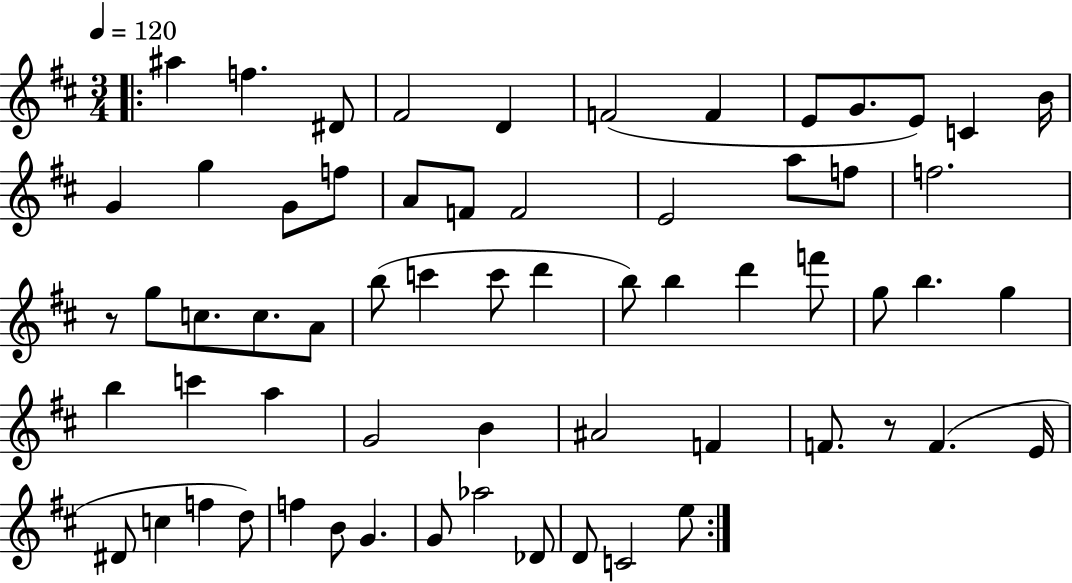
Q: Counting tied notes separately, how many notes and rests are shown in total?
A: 63